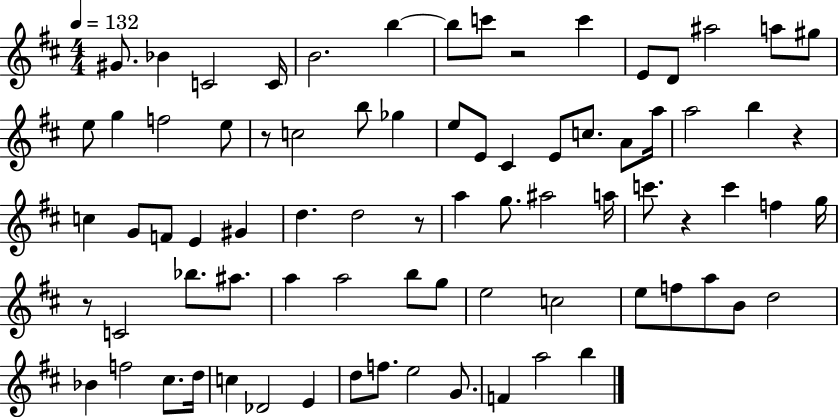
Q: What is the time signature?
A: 4/4